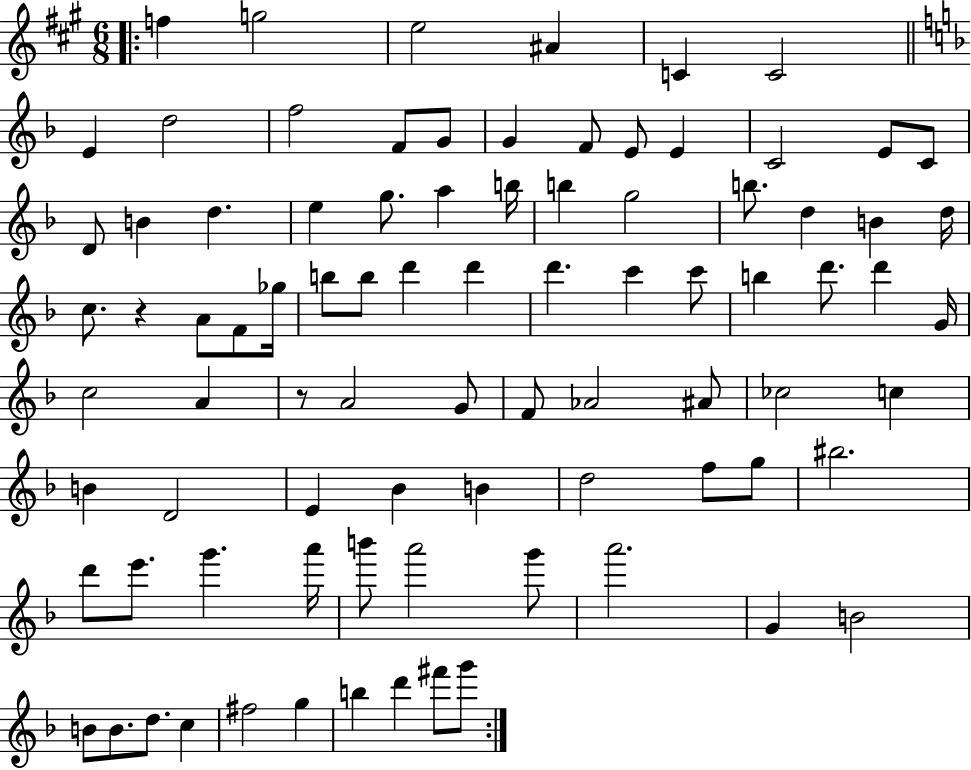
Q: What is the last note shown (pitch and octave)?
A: G6